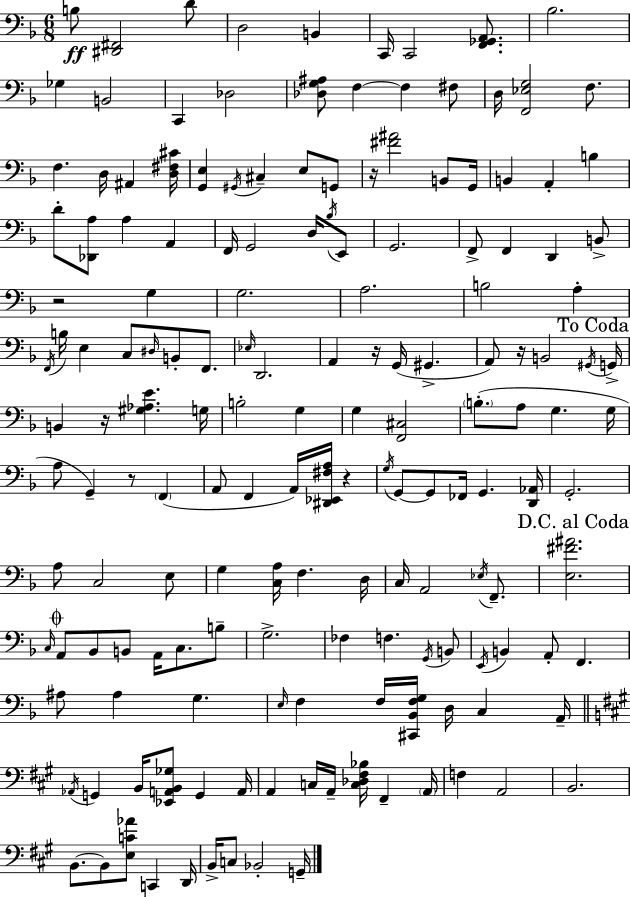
X:1
T:
M:6/8
L:1/8
K:Dm clef=bass
!ff!=B, [^D,,^F,,]4 =D | D,4 =B,,2 | C,,/2 C,,4 [F,,_G,,A,,]3/2 | B,6 |
_G,2 =B,,4 | C,,2 _D,4 | [_D,G,^A,] F,2- F,2 ^F, | D,/2 [F,,_E,G,]4 F,3/2 |
F,3 D,/2 ^A,,2 [D,^F,^C]/2 | [G,,E,]2 {/^G,,/2} !tenuto!^C,2 E, =G,, | z/2 [^F^A]4 =B,, G,,/2 | =B,,2 .A,,2 =B,2 |
.D [_D,,A,] A,2 A,,2 | F,,/2 G,,4 D,/2 {/B,/2} E,, | G,,6 | !accent!F,, F,,2 D,,2 !accent!=B,, |
z4 G,2 | G,6 | A,6 | =B,4 .A,2 |
{/F,,/2} =B,/2 E,2 C, {^D,/2} .=B,, F,,3/2 | {_E,/2} D,,6 | A,,2 z/2 (G,,/2 !accent!^G,,3 | A,,) z/2 =B,,4 {/^G,,/2} !accent!=G,,/2 "^To Coda"|
=B,,2 z/2 [^G,_A,E]3 =G,/2 | .=B,4 G,2 | G,2 [F,,^C,]4 | (.=B,3/2 A, G,3 G,/2 |
A, !tenuto!G,,2) z (F,,2 | A,, F,,2 A,,/2) [^D,,_E,,^F,A,]/2 z2 | {/G,/2} G,,- G,, _F,,/2 G,,3 [D,,_A,,]/2 | .G,,6 |
A, C,4 E, | G,2 [C,A,]/2 F,3 D,/2 | C,/2 A,,4 {/_E,/2} !tenuto!F,,3/2 | [E,^F^A]6 "^D.C. al Coda"|
{C,/2} !coda!A,, B,, =B,, A,,/2 C,3/2 !tenuto!=B, | !accent!G,6 | _F,2 =F,3 {/G,,/2} =B,, | {/E,,/2} =B,,2 .A,, F,,3 |
^A, ^A,2 G,3 | {E,/2} F,2 F,/2 [^C,,B,,F,G,]/2 D,/2 =C,2 !tenuto!A,,/2 ||
K:A clef=bass
{/_A,,/2} =G,,2 B,,/2 [_E,,=A,,B,,_G,] =G,,2 =A,,/2 | A,,2 =C,/2 !tenuto!A,,/2 [=C,_D,F,_B,]/2 !tenuto!F,,2 A,,/2 | =F,2 A,,4 | B,,6 |
B,,3/2- B,, [E,=C_A] =C,,2 D,,/2 | !accent!B,,/2 =C, ._B,,4 !tenuto!=G,,/2 |]